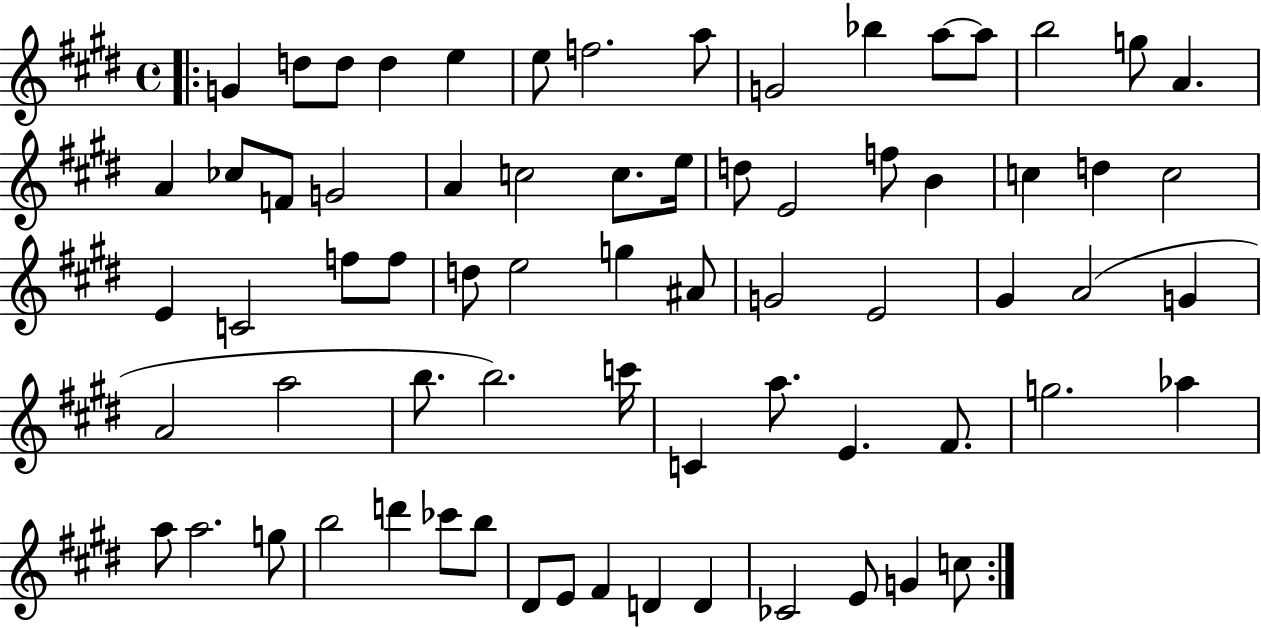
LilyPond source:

{
  \clef treble
  \time 4/4
  \defaultTimeSignature
  \key e \major
  \repeat volta 2 { \bar ".|:" g'4 d''8 d''8 d''4 e''4 | e''8 f''2. a''8 | g'2 bes''4 a''8~ a''8 | b''2 g''8 a'4. | \break a'4 ces''8 f'8 g'2 | a'4 c''2 c''8. e''16 | d''8 e'2 f''8 b'4 | c''4 d''4 c''2 | \break e'4 c'2 f''8 f''8 | d''8 e''2 g''4 ais'8 | g'2 e'2 | gis'4 a'2( g'4 | \break a'2 a''2 | b''8. b''2.) c'''16 | c'4 a''8. e'4. fis'8. | g''2. aes''4 | \break a''8 a''2. g''8 | b''2 d'''4 ces'''8 b''8 | dis'8 e'8 fis'4 d'4 d'4 | ces'2 e'8 g'4 c''8 | \break }
}